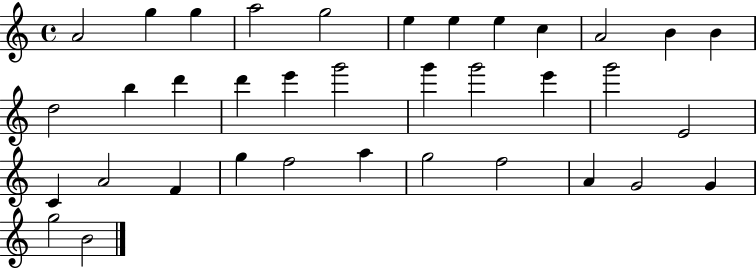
A4/h G5/q G5/q A5/h G5/h E5/q E5/q E5/q C5/q A4/h B4/q B4/q D5/h B5/q D6/q D6/q E6/q G6/h G6/q G6/h E6/q G6/h E4/h C4/q A4/h F4/q G5/q F5/h A5/q G5/h F5/h A4/q G4/h G4/q G5/h B4/h